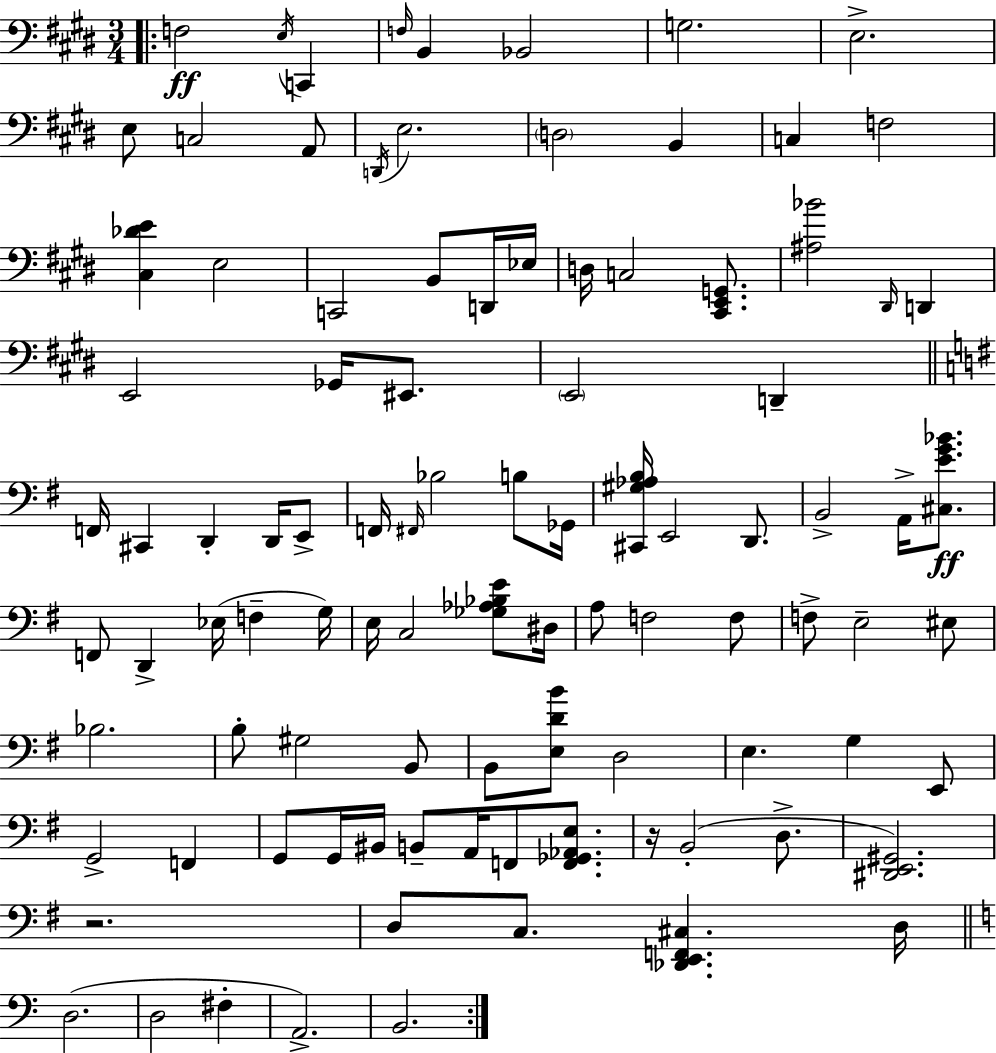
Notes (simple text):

F3/h {E3/s} C2/q {F3/s} B2/q Bb2/h G3/h. E3/h. E3/e C3/h A2/e {D2/s} E3/h. D3/h B2/q C3/q F3/h [C#3,Db4,E4]/q E3/h C2/h B2/e D2/s Eb3/s D3/s C3/h [C#2,E2,G2]/e. [A#3,Bb4]/h {D#2/s} D2/q E2/h Gb2/s E#2/e. E2/h D2/q F2/s C#2/q D2/q D2/s E2/e F2/s {F#2/s} Bb3/h B3/e Gb2/s [C#2,G#3,Ab3,B3]/s E2/h D2/e. B2/h A2/s [C#3,E4,G4,Bb4]/e. F2/e D2/q Eb3/s F3/q G3/s E3/s C3/h [Gb3,Ab3,Bb3,E4]/e D#3/s A3/e F3/h F3/e F3/e E3/h E#3/e Bb3/h. B3/e G#3/h B2/e B2/e [E3,D4,B4]/e D3/h E3/q. G3/q E2/e G2/h F2/q G2/e G2/s B#2/s B2/e A2/s F2/e [F2,Gb2,Ab2,E3]/e. R/s B2/h D3/e. [D#2,E2,G#2]/h. R/h. D3/e C3/e. [Db2,E2,F2,C#3]/q. D3/s D3/h. D3/h F#3/q A2/h. B2/h.